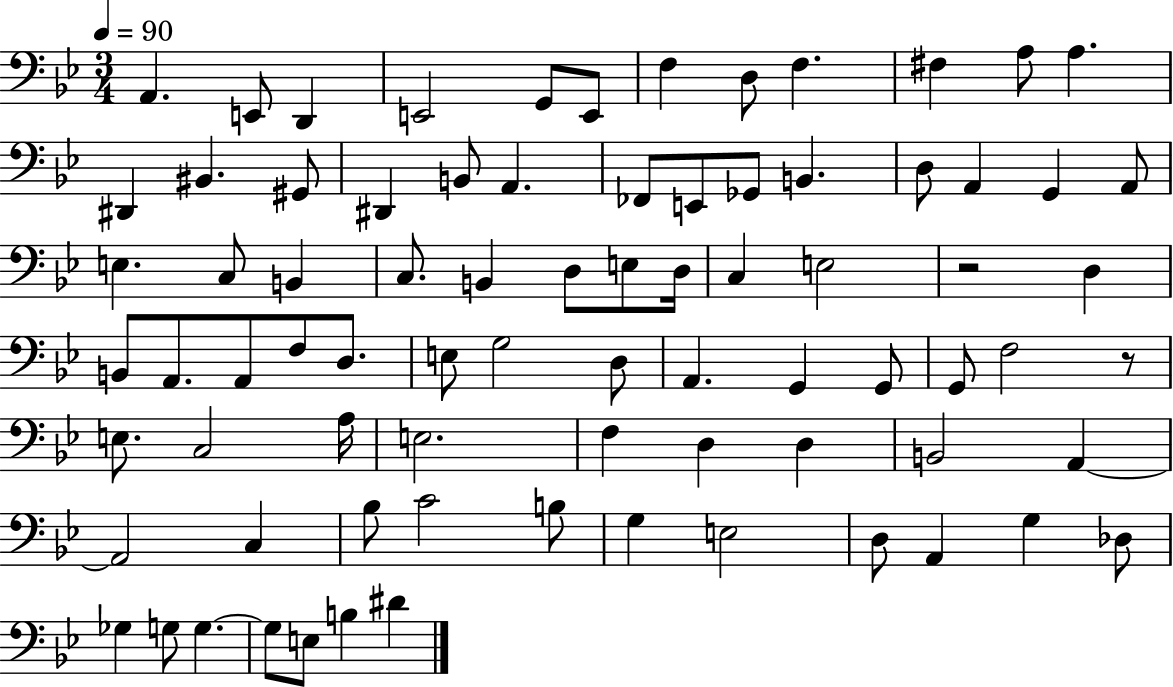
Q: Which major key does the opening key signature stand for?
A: Bb major